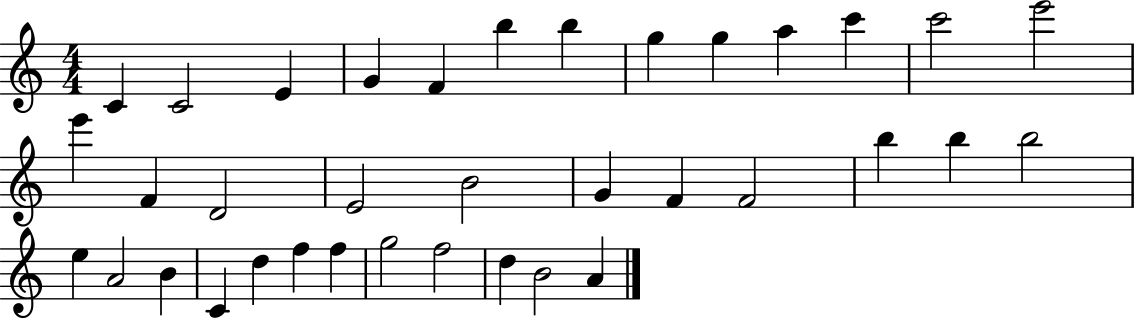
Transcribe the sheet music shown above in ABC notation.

X:1
T:
M:4/4
L:1/8
K:C
C2 C4 E2 | G2 F2 b2 b2 | g2 g2 a2 c'2 | c'4 e'4 |
e'2 F2 D4 | E4 B4 | G2 F2 F4 | b2 b2 b4 |
e2 A4 B2 | C2 d2 f2 f2 | g4 f4 | d2 B4 A2 |]